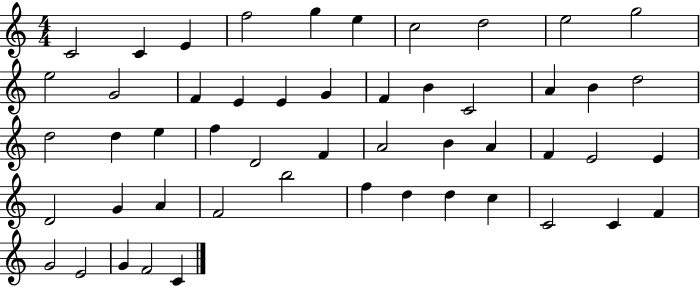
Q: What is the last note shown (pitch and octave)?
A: C4